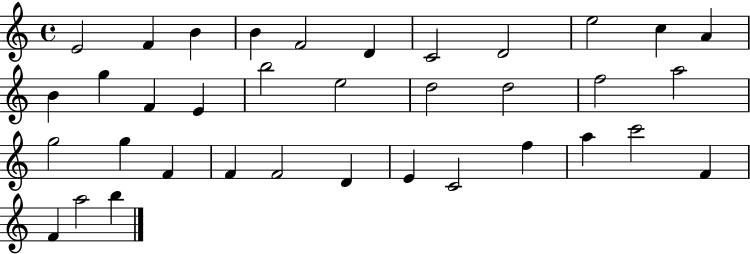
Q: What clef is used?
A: treble